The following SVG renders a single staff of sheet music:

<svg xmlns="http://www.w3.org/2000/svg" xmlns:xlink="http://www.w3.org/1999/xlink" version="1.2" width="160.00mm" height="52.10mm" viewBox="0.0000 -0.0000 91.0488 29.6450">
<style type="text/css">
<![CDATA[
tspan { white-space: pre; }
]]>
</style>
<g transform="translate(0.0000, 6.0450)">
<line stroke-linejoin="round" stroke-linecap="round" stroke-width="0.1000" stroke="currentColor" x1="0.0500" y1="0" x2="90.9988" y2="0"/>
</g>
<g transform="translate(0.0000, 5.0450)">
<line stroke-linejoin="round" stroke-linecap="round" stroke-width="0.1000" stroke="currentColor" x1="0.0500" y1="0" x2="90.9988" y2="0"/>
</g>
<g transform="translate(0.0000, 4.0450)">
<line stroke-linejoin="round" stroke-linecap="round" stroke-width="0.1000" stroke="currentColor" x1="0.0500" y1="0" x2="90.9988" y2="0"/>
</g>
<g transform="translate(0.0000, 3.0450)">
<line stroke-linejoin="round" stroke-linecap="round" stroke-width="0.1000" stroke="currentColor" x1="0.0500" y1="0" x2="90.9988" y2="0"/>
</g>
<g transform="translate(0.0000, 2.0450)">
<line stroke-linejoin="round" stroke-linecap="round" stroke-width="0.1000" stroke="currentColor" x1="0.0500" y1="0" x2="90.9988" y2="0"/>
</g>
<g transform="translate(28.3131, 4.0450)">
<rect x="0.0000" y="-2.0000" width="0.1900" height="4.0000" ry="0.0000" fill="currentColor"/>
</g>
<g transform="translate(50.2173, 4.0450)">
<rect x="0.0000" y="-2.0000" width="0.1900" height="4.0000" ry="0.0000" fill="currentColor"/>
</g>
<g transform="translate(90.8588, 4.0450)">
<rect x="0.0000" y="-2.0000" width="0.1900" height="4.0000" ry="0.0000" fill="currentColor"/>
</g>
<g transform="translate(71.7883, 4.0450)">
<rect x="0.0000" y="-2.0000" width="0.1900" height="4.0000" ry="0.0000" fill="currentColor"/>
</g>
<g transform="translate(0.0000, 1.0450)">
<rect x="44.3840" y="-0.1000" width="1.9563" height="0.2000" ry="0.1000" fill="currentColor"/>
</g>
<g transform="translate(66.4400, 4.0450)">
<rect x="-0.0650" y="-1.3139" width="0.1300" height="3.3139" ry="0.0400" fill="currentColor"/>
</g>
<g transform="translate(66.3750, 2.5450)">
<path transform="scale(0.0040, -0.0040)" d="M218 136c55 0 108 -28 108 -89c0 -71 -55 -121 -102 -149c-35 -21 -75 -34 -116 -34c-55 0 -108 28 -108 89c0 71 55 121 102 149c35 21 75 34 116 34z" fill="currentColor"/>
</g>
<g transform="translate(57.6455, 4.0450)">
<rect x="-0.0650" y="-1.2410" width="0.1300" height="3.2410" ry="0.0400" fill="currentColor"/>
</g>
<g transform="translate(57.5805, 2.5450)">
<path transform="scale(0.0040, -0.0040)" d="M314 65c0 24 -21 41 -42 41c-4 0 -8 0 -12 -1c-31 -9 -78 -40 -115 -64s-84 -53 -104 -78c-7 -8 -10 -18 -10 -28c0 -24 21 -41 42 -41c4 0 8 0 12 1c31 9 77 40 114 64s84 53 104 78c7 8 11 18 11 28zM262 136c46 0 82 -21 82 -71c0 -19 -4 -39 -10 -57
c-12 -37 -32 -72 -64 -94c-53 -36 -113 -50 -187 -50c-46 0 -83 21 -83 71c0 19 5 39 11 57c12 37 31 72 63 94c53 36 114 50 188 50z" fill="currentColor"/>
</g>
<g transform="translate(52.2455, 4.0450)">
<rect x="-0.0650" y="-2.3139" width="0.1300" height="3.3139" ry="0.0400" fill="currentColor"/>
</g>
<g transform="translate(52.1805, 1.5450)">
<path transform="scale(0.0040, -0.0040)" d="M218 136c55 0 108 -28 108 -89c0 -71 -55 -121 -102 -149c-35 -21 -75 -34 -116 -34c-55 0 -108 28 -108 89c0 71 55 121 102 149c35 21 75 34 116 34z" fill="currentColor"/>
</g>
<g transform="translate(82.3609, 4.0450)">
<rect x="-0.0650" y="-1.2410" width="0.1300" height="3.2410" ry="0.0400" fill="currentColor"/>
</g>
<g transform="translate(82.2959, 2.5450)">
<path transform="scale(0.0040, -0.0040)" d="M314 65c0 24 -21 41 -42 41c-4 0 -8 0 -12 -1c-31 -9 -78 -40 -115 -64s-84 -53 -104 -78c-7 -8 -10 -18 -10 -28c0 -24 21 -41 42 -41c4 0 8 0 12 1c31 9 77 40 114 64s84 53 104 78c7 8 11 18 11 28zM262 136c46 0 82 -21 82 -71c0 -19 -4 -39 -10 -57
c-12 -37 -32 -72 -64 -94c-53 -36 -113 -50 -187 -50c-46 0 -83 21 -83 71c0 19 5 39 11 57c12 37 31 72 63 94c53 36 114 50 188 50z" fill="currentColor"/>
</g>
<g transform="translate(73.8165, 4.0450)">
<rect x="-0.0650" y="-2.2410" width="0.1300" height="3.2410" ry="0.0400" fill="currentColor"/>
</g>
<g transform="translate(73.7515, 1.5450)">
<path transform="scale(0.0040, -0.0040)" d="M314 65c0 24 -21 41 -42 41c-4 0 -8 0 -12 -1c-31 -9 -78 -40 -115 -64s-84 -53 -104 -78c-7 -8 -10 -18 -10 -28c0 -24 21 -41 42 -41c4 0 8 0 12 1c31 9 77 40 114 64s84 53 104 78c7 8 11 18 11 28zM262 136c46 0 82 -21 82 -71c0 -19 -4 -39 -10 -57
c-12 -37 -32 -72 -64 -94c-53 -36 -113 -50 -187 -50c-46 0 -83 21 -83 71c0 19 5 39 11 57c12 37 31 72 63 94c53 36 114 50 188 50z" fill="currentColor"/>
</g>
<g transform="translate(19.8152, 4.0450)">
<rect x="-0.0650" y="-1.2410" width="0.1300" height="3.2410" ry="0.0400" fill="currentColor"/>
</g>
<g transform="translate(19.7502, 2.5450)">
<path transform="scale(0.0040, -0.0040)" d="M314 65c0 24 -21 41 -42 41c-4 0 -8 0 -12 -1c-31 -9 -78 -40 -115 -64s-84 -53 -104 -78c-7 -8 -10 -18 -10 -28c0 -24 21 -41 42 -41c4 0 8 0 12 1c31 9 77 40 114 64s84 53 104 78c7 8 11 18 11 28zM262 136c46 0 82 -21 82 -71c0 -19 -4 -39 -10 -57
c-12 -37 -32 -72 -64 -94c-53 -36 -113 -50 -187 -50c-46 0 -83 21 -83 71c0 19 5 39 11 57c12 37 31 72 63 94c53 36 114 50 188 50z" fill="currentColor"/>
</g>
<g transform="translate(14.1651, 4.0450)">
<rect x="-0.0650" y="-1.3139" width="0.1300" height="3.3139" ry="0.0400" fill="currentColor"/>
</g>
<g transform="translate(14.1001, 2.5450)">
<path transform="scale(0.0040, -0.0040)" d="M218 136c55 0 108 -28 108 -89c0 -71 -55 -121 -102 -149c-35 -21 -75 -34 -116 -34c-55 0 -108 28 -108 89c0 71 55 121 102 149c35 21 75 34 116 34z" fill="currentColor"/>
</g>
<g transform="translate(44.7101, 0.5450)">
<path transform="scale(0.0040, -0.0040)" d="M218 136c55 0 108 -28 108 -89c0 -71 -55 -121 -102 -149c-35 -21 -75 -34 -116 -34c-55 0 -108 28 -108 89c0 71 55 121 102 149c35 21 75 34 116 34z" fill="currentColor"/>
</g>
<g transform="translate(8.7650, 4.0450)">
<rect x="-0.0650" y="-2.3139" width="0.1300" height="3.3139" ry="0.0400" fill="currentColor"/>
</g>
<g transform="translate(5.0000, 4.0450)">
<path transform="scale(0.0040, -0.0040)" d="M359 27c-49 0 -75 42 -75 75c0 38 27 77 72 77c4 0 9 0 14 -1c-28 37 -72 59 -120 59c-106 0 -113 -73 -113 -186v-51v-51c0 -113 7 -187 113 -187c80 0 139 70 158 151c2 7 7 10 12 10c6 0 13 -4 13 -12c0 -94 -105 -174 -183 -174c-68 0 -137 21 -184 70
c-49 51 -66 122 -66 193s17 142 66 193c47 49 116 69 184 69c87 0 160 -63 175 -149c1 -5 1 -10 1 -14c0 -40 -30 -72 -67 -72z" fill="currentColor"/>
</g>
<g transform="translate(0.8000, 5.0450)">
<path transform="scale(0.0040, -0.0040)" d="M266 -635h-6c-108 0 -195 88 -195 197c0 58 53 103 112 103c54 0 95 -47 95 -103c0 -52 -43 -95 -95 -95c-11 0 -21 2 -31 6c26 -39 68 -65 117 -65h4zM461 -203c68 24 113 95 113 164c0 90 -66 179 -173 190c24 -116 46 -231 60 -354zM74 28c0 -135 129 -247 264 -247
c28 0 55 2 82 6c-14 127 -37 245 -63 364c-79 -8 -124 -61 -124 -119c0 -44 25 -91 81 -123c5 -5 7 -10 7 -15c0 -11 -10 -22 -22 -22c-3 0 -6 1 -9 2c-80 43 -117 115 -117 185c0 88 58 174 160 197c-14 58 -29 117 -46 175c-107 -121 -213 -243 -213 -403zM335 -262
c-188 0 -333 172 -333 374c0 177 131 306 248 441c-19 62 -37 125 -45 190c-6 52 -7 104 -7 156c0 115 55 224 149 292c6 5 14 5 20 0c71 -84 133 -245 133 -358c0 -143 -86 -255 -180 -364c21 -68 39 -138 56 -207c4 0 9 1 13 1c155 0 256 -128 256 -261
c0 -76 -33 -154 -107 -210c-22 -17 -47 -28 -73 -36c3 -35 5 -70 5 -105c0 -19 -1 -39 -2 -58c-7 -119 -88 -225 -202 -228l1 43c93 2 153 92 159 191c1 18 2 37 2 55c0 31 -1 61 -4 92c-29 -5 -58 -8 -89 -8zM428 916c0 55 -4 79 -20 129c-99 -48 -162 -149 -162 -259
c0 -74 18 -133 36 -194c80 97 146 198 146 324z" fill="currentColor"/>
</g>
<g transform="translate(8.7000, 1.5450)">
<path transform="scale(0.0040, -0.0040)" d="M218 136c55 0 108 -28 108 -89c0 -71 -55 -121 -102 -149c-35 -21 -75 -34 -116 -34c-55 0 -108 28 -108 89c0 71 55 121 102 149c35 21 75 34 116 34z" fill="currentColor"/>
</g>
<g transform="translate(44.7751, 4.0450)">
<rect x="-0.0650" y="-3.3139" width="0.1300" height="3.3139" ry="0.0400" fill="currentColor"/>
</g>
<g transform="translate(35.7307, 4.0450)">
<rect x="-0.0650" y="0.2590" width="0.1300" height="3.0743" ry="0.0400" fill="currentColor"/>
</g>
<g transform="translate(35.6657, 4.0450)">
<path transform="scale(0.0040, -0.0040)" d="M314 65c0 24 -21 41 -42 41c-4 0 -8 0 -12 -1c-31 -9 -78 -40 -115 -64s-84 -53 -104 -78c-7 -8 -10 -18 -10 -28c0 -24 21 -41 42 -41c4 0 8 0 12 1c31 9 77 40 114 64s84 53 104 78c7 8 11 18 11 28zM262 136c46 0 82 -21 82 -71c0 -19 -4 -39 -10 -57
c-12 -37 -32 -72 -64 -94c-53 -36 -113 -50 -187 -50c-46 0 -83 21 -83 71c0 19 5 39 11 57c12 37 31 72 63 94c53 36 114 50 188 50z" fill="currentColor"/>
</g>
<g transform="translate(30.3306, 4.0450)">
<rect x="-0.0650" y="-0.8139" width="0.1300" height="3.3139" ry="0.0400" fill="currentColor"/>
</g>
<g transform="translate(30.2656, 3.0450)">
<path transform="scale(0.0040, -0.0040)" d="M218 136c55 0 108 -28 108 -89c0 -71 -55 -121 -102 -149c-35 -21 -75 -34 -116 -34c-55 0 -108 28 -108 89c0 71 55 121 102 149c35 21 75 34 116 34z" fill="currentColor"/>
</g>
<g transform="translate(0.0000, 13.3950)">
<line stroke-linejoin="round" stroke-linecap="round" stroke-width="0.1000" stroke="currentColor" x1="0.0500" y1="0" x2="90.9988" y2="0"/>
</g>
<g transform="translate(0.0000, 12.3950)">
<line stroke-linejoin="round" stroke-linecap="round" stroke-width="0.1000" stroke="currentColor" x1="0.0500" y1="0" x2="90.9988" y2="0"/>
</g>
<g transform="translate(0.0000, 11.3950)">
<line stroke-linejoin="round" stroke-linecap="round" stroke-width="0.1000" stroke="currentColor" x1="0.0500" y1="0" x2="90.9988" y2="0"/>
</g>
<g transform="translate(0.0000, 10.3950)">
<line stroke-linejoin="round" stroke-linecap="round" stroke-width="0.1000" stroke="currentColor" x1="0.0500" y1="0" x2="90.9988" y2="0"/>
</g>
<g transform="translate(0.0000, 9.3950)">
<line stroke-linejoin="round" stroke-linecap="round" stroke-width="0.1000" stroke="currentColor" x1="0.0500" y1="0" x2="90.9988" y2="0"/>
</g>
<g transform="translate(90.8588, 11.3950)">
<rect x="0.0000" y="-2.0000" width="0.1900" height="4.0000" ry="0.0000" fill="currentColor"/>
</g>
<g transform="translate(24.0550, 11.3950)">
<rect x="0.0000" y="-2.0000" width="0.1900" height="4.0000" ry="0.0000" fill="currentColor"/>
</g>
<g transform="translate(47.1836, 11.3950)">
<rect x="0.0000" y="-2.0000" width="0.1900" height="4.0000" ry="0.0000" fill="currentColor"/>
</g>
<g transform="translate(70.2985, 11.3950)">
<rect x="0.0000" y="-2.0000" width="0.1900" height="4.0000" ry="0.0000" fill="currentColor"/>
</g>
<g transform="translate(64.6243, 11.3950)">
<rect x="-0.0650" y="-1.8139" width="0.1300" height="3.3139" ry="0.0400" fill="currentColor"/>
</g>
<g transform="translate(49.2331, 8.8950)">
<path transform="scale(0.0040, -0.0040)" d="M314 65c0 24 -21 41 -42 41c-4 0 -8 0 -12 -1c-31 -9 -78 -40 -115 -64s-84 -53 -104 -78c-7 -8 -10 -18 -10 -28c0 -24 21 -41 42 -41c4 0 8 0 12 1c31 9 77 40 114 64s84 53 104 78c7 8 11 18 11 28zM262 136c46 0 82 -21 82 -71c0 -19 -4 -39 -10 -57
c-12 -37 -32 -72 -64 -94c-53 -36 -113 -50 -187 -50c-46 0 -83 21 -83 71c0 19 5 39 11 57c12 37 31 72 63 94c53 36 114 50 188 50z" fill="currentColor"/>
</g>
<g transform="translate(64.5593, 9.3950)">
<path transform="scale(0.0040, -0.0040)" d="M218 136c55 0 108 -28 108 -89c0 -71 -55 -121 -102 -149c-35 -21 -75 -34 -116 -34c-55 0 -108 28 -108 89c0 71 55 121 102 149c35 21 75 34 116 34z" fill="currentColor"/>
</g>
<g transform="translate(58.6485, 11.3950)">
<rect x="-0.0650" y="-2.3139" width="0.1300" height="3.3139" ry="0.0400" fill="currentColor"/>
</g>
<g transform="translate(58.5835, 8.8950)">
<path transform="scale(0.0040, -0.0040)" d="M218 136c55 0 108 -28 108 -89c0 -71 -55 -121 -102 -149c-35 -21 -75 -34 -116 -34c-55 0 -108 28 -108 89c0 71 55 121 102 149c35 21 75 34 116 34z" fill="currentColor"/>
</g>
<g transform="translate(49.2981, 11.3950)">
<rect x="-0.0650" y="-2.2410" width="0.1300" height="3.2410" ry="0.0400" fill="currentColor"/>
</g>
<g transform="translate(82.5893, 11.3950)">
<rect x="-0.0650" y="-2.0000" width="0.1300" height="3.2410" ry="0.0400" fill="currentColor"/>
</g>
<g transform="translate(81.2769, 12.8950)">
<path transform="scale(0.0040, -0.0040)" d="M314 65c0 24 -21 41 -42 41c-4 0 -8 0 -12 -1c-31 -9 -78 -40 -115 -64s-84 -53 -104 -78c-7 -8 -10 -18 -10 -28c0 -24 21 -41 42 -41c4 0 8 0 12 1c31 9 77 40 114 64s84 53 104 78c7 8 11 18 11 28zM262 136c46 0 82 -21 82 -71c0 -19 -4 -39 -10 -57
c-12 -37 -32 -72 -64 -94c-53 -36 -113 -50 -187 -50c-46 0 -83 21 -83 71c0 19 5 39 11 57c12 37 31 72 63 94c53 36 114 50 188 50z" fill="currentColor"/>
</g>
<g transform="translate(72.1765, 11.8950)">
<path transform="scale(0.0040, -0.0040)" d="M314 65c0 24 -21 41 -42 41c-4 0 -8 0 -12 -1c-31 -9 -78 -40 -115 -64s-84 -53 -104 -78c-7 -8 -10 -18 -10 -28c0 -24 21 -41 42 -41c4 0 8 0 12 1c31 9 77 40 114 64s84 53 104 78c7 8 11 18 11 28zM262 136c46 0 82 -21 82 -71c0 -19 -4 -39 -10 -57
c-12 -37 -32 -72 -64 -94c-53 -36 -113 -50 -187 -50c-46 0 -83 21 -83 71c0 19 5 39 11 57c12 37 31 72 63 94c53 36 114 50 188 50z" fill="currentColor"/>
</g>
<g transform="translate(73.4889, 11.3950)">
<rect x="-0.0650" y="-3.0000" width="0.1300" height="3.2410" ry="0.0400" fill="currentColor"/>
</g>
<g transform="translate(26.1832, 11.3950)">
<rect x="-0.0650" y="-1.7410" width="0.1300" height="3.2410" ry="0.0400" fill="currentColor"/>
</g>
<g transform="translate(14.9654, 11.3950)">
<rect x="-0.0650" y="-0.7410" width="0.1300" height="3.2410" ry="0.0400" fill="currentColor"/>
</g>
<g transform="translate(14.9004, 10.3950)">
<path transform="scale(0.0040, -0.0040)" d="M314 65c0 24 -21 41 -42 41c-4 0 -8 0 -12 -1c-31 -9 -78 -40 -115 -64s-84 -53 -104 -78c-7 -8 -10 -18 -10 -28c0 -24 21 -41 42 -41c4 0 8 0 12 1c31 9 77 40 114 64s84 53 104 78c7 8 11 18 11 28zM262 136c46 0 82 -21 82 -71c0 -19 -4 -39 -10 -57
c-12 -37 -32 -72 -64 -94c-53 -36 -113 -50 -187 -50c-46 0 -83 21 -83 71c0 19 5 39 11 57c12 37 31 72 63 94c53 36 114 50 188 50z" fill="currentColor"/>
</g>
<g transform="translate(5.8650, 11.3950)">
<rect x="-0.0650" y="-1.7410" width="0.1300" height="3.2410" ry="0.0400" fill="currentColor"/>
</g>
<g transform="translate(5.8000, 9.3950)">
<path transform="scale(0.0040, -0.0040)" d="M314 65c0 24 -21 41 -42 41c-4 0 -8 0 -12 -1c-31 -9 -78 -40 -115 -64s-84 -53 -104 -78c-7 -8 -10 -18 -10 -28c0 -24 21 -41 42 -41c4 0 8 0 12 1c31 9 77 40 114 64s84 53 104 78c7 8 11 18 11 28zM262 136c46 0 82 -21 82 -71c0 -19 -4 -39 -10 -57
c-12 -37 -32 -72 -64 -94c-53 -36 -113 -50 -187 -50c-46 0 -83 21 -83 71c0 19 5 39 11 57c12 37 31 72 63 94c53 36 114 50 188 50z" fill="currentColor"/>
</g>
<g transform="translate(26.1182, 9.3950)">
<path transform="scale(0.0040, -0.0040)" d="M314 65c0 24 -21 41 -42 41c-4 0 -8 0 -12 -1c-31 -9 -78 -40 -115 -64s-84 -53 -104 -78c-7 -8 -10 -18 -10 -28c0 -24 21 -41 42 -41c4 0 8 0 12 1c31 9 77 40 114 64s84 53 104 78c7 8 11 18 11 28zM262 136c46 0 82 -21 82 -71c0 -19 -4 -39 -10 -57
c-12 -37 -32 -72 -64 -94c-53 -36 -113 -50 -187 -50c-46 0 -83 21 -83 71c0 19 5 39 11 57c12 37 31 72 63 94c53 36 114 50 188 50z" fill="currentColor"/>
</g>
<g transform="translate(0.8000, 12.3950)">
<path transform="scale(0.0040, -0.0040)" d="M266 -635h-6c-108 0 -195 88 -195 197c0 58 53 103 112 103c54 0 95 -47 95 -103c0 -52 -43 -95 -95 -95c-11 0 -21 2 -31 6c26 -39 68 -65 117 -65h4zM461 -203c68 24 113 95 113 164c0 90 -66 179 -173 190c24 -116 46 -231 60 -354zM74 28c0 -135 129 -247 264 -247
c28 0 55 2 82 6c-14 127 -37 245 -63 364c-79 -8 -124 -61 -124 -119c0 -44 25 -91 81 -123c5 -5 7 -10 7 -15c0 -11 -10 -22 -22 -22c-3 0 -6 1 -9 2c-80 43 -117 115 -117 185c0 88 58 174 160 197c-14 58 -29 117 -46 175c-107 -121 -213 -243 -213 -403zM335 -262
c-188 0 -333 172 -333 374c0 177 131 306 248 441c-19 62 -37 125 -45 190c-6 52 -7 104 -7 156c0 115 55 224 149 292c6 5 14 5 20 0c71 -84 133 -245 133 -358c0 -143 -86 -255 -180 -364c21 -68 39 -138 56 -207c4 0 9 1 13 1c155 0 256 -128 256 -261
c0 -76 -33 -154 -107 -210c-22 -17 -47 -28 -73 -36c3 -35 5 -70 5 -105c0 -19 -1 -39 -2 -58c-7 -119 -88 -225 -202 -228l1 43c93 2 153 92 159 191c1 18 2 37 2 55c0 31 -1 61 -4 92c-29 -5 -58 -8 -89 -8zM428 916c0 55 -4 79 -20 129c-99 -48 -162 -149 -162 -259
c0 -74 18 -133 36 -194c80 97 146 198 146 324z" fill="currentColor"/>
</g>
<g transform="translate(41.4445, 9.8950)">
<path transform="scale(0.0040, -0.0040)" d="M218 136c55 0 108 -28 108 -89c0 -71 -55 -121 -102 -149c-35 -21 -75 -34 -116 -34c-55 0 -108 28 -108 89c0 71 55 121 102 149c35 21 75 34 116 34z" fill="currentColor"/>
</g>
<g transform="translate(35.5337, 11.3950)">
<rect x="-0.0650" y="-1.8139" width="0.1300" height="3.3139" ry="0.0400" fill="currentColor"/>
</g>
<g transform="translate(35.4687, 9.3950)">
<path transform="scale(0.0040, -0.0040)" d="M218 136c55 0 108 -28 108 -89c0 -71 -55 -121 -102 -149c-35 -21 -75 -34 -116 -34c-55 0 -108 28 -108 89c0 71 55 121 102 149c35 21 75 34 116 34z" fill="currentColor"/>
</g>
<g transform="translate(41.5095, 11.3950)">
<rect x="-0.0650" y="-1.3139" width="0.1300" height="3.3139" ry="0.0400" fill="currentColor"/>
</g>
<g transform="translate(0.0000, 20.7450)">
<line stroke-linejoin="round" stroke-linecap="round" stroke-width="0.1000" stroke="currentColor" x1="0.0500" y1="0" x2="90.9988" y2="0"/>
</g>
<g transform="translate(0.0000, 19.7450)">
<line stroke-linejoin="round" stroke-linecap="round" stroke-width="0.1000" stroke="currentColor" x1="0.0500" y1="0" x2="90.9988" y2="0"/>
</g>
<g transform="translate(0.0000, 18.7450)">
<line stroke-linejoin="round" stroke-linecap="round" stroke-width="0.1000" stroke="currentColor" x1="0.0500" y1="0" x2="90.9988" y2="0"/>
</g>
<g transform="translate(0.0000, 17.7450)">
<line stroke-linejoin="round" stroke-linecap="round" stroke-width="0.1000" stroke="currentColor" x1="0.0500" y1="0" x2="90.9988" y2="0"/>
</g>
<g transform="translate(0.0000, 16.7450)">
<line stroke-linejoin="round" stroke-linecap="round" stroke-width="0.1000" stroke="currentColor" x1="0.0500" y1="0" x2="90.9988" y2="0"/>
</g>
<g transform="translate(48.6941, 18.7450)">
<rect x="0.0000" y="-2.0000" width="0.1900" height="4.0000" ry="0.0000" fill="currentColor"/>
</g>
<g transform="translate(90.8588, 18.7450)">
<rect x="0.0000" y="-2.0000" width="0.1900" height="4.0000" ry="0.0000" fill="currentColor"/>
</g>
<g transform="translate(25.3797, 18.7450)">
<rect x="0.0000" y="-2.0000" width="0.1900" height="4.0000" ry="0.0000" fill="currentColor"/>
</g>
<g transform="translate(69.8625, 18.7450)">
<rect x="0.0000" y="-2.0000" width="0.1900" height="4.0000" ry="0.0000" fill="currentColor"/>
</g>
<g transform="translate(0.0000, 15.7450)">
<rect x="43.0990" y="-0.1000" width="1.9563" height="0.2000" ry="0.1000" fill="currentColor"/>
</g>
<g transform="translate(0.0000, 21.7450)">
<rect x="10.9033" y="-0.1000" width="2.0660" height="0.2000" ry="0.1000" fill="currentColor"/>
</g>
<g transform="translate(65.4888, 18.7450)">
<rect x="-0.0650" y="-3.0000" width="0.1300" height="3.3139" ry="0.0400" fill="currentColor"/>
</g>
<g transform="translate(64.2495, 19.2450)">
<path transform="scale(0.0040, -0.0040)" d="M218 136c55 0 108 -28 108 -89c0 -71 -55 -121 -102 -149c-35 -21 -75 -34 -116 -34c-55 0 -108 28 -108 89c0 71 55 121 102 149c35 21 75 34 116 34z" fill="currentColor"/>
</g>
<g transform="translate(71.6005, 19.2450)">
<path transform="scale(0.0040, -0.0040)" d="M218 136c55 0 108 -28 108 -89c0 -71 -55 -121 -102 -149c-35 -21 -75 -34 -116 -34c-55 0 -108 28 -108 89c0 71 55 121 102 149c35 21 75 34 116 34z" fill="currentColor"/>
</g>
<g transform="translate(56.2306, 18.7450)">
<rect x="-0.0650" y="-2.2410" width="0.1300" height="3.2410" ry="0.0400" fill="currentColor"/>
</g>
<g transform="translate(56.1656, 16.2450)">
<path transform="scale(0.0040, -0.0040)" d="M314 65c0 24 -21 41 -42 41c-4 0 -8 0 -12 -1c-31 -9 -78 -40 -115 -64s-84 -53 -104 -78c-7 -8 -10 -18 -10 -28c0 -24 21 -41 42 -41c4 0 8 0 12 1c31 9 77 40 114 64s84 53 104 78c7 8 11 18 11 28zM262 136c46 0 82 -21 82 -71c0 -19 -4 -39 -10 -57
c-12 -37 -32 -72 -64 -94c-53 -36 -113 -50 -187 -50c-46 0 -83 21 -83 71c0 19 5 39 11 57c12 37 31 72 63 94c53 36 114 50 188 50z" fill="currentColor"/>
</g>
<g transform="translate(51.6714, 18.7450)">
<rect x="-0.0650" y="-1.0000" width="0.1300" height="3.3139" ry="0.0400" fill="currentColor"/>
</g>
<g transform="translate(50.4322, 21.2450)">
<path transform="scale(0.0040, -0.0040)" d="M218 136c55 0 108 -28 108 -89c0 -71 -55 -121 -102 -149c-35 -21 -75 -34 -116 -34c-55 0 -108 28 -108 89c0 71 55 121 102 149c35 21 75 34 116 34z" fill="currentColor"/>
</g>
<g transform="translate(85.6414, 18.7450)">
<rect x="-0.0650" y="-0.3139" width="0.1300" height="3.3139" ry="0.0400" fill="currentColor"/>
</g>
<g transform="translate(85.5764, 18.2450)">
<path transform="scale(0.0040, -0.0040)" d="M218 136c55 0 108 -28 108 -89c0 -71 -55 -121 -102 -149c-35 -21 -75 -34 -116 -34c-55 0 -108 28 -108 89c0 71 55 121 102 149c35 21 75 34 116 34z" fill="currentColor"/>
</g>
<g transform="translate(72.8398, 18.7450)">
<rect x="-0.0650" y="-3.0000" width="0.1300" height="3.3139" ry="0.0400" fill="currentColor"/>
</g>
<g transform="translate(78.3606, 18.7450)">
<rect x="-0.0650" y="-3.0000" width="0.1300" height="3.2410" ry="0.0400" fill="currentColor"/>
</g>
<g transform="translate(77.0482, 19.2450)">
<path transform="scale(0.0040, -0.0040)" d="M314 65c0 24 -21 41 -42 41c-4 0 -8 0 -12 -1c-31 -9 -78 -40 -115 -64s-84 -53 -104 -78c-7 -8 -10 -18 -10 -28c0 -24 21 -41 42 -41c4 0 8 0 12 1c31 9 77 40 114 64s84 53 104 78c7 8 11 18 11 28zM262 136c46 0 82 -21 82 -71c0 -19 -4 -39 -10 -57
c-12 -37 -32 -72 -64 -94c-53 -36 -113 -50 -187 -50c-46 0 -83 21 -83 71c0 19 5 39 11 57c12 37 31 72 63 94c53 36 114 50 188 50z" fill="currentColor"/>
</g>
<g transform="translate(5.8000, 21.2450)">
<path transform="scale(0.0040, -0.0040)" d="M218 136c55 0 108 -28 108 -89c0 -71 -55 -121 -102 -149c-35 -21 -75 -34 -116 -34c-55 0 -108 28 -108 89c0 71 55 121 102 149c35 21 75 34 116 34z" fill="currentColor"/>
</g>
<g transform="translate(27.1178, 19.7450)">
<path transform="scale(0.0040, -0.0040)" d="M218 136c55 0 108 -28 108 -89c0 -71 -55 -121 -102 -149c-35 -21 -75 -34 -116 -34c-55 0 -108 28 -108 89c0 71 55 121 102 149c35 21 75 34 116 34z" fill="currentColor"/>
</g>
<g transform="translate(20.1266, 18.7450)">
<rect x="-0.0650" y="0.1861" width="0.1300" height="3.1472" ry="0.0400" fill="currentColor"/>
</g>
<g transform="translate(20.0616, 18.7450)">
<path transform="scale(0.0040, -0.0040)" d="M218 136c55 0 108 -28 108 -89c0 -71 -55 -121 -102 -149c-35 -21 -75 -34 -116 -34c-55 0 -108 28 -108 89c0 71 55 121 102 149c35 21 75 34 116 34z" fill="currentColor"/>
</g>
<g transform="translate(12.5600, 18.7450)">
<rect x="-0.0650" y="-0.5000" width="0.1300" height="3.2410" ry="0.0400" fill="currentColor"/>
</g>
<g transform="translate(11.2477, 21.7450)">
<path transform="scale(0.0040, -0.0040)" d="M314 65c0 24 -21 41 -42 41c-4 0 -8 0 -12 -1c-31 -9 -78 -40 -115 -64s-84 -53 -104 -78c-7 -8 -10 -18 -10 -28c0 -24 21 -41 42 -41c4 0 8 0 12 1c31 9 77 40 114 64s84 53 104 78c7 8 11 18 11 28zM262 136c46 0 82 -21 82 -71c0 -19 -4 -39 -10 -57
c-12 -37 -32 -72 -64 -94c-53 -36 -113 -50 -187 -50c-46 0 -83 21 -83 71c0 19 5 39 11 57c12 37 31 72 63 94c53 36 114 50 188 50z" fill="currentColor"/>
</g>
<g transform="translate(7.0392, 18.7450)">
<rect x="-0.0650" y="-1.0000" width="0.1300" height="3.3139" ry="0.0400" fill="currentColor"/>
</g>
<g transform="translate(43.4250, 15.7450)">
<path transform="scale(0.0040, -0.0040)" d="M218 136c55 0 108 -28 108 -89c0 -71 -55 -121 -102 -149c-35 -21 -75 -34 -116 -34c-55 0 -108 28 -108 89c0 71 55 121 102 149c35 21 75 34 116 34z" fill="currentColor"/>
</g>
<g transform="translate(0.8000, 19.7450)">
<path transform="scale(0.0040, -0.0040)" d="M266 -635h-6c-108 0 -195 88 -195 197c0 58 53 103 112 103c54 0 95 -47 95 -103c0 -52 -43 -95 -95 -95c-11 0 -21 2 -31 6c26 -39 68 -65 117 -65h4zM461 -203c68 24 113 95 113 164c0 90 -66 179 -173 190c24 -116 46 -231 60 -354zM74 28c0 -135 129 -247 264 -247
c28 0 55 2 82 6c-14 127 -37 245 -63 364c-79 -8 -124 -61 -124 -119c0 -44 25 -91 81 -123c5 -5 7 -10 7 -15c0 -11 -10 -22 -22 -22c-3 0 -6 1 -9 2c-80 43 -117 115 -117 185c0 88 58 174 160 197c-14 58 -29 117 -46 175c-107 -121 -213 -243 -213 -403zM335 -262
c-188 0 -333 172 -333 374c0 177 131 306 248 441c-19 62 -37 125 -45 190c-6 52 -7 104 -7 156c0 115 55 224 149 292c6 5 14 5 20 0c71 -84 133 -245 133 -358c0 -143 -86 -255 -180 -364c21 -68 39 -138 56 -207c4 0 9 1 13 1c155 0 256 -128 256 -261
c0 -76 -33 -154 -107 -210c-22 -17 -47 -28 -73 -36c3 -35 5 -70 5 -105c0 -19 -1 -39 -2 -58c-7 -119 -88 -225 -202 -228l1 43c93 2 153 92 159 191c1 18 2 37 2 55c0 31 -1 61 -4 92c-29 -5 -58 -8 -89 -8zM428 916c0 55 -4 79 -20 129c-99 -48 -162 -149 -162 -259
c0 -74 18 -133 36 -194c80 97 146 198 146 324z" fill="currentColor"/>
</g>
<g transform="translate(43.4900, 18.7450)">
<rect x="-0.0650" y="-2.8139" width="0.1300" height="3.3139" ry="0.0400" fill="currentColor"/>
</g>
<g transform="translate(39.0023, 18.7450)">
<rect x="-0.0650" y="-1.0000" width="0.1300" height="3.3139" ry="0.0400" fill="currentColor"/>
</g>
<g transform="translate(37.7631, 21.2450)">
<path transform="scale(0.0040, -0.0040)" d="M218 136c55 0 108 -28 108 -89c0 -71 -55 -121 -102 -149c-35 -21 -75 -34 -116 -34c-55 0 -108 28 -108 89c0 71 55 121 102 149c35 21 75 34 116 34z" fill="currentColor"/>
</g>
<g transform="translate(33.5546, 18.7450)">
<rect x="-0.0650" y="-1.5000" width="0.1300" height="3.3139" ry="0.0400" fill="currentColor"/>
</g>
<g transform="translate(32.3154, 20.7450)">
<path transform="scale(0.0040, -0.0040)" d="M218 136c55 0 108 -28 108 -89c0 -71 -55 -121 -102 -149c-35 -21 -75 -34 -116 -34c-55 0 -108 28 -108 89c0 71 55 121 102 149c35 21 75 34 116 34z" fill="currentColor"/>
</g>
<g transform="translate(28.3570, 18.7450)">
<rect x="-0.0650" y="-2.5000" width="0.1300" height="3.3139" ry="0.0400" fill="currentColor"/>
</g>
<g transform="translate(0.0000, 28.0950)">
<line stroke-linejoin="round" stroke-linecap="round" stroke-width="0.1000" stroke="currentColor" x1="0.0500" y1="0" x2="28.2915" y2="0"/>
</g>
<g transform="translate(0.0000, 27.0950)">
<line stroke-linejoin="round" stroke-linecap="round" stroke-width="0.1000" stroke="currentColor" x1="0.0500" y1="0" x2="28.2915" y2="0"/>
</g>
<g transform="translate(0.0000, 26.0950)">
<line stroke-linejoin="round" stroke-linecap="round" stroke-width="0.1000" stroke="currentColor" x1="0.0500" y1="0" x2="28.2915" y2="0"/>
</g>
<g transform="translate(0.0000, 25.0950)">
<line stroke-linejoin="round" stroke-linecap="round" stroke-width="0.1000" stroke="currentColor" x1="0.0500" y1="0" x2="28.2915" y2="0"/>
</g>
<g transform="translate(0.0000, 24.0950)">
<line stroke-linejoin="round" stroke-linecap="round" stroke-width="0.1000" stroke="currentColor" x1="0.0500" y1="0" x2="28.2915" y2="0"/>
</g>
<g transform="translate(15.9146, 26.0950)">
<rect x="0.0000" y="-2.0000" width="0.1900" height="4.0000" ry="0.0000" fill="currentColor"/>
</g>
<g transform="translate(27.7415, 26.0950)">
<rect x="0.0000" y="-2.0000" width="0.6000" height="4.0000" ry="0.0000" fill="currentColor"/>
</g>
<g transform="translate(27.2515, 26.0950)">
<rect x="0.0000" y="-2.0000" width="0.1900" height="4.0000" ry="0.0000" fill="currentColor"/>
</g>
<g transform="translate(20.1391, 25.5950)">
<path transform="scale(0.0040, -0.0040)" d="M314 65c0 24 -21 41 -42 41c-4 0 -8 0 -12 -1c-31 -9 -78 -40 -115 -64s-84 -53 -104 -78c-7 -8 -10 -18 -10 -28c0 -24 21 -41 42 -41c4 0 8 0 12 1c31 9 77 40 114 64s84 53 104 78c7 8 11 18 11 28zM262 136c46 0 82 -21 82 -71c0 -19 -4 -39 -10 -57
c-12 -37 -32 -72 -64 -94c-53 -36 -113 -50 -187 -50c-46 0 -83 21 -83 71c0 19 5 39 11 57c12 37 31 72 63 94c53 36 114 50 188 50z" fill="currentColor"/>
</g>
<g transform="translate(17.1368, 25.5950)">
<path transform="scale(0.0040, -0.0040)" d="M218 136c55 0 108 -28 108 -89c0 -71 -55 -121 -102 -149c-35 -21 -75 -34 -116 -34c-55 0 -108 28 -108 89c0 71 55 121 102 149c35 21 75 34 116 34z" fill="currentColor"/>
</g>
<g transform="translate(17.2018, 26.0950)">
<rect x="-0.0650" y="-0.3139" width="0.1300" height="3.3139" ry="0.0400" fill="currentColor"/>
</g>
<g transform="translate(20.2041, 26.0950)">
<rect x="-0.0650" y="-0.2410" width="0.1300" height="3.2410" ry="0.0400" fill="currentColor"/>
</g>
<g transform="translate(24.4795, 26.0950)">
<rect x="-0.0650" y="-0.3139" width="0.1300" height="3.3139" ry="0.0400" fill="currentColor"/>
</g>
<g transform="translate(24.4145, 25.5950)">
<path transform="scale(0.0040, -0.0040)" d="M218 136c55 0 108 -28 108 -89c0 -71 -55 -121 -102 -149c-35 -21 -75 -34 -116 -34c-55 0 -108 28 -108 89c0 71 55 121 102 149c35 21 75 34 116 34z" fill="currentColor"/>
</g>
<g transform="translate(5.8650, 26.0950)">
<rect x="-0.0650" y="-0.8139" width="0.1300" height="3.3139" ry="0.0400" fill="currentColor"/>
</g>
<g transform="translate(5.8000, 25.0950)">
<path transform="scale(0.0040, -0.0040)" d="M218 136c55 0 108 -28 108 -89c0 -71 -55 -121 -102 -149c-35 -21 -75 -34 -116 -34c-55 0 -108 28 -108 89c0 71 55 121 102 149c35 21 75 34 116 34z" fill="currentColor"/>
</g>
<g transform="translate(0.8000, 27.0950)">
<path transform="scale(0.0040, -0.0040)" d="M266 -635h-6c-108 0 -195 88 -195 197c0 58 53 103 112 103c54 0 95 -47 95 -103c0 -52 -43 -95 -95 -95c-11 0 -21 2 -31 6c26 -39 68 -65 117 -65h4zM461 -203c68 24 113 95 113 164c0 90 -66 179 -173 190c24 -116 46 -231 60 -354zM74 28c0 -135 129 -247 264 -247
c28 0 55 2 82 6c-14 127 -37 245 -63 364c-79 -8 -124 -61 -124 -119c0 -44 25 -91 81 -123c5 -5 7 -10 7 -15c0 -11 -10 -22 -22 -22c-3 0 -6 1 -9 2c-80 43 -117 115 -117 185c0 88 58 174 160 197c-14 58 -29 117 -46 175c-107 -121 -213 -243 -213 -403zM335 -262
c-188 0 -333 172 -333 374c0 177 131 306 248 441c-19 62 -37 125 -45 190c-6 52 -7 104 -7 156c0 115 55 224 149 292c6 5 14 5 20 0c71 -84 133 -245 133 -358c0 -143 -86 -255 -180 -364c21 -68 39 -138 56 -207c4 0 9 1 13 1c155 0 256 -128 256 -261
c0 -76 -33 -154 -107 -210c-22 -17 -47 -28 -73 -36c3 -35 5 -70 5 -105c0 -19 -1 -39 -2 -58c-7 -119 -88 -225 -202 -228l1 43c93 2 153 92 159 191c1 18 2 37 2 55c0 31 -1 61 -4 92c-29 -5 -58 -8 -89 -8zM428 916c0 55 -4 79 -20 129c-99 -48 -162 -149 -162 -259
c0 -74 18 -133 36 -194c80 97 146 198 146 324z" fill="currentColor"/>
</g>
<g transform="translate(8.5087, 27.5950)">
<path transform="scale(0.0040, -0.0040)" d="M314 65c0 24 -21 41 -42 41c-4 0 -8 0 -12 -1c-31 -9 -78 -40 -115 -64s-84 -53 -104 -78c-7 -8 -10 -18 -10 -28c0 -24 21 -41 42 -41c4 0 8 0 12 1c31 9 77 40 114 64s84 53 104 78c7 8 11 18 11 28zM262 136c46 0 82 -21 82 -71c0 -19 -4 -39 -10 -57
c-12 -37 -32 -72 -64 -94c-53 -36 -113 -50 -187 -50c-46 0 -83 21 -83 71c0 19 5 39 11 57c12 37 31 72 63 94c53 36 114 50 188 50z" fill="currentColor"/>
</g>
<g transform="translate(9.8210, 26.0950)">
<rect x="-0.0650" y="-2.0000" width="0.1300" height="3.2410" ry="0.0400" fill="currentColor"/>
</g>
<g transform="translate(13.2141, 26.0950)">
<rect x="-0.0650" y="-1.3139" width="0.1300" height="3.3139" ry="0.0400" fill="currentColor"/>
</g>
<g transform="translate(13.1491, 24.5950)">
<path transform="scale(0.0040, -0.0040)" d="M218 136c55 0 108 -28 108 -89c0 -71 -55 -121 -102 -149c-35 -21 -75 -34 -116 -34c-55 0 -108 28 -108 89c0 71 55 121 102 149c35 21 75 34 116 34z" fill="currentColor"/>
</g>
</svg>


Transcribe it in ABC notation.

X:1
T:
M:C
L:1/8
K:C
g2 e2 e4 | d2 B4 b2 | g2 e4 e2 | g4 e4 |
f4 d4 | f4 f2 e2 | g4 g2 f2 | A4 F4 |
D2 C4 B2 | G2 E2 D2 a2 | D2 g4 A2 | A2 A4 c2 |
d2 F4 e2 | c2 c4 c2 |]